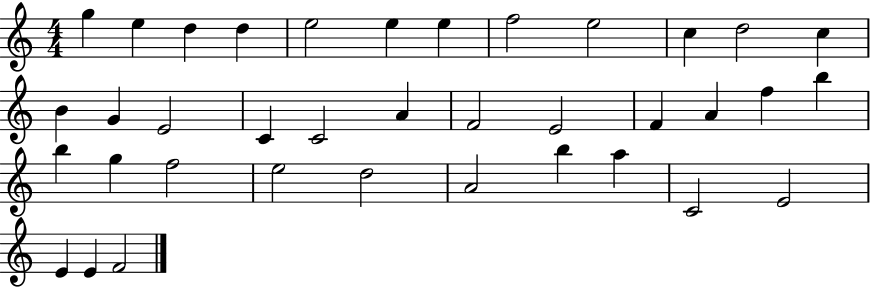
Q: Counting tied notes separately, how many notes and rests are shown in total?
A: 37